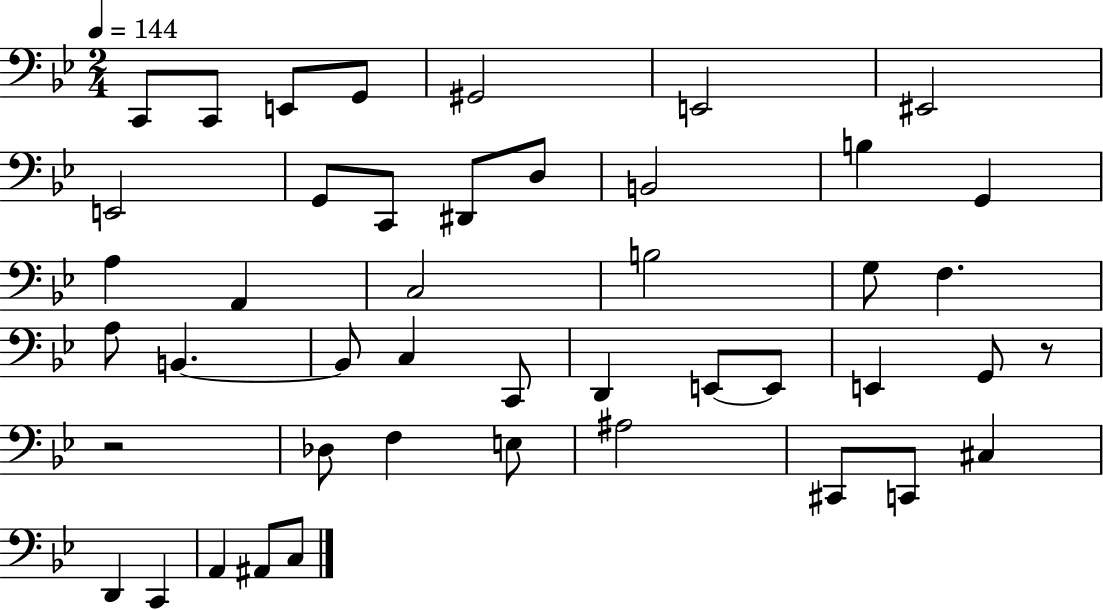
X:1
T:
M:2/4
L:1/8
Q:1/4=144
K:Bb clef=bass
C,, C,, =E,, G,, | ^G,,4 | =E,,4 | ^E,,4 |
=E,,4 | G,, C,, ^D,, =D, | =B,,4 | =B,2 G,,2 |
A,2 A,,2 | C,4 | =B,4 | G, F,3 |
A, =B,,3- | =B,, C,2 C,, | D,,2 =E,,- =E,, | =E,,2 G,, z |
z4 | _D, F,2 =E, | ^A,4 | ^C,, =C,, ^C,2 |
D,,2 C,,2 | A,,2 ^A,, C, |]